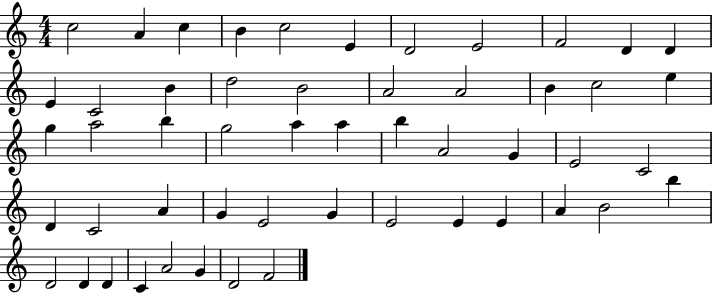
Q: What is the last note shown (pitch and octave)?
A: F4